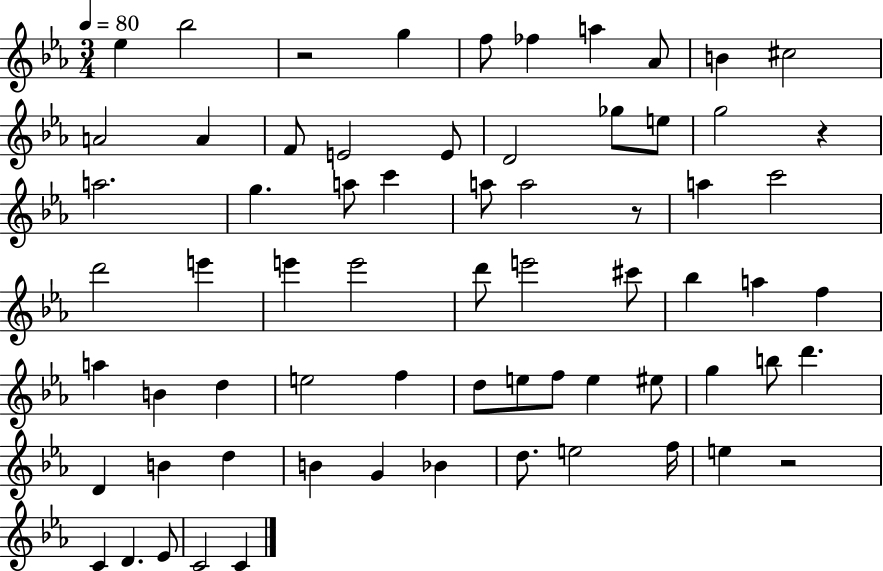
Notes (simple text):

Eb5/q Bb5/h R/h G5/q F5/e Fb5/q A5/q Ab4/e B4/q C#5/h A4/h A4/q F4/e E4/h E4/e D4/h Gb5/e E5/e G5/h R/q A5/h. G5/q. A5/e C6/q A5/e A5/h R/e A5/q C6/h D6/h E6/q E6/q E6/h D6/e E6/h C#6/e Bb5/q A5/q F5/q A5/q B4/q D5/q E5/h F5/q D5/e E5/e F5/e E5/q E#5/e G5/q B5/e D6/q. D4/q B4/q D5/q B4/q G4/q Bb4/q D5/e. E5/h F5/s E5/q R/h C4/q D4/q. Eb4/e C4/h C4/q